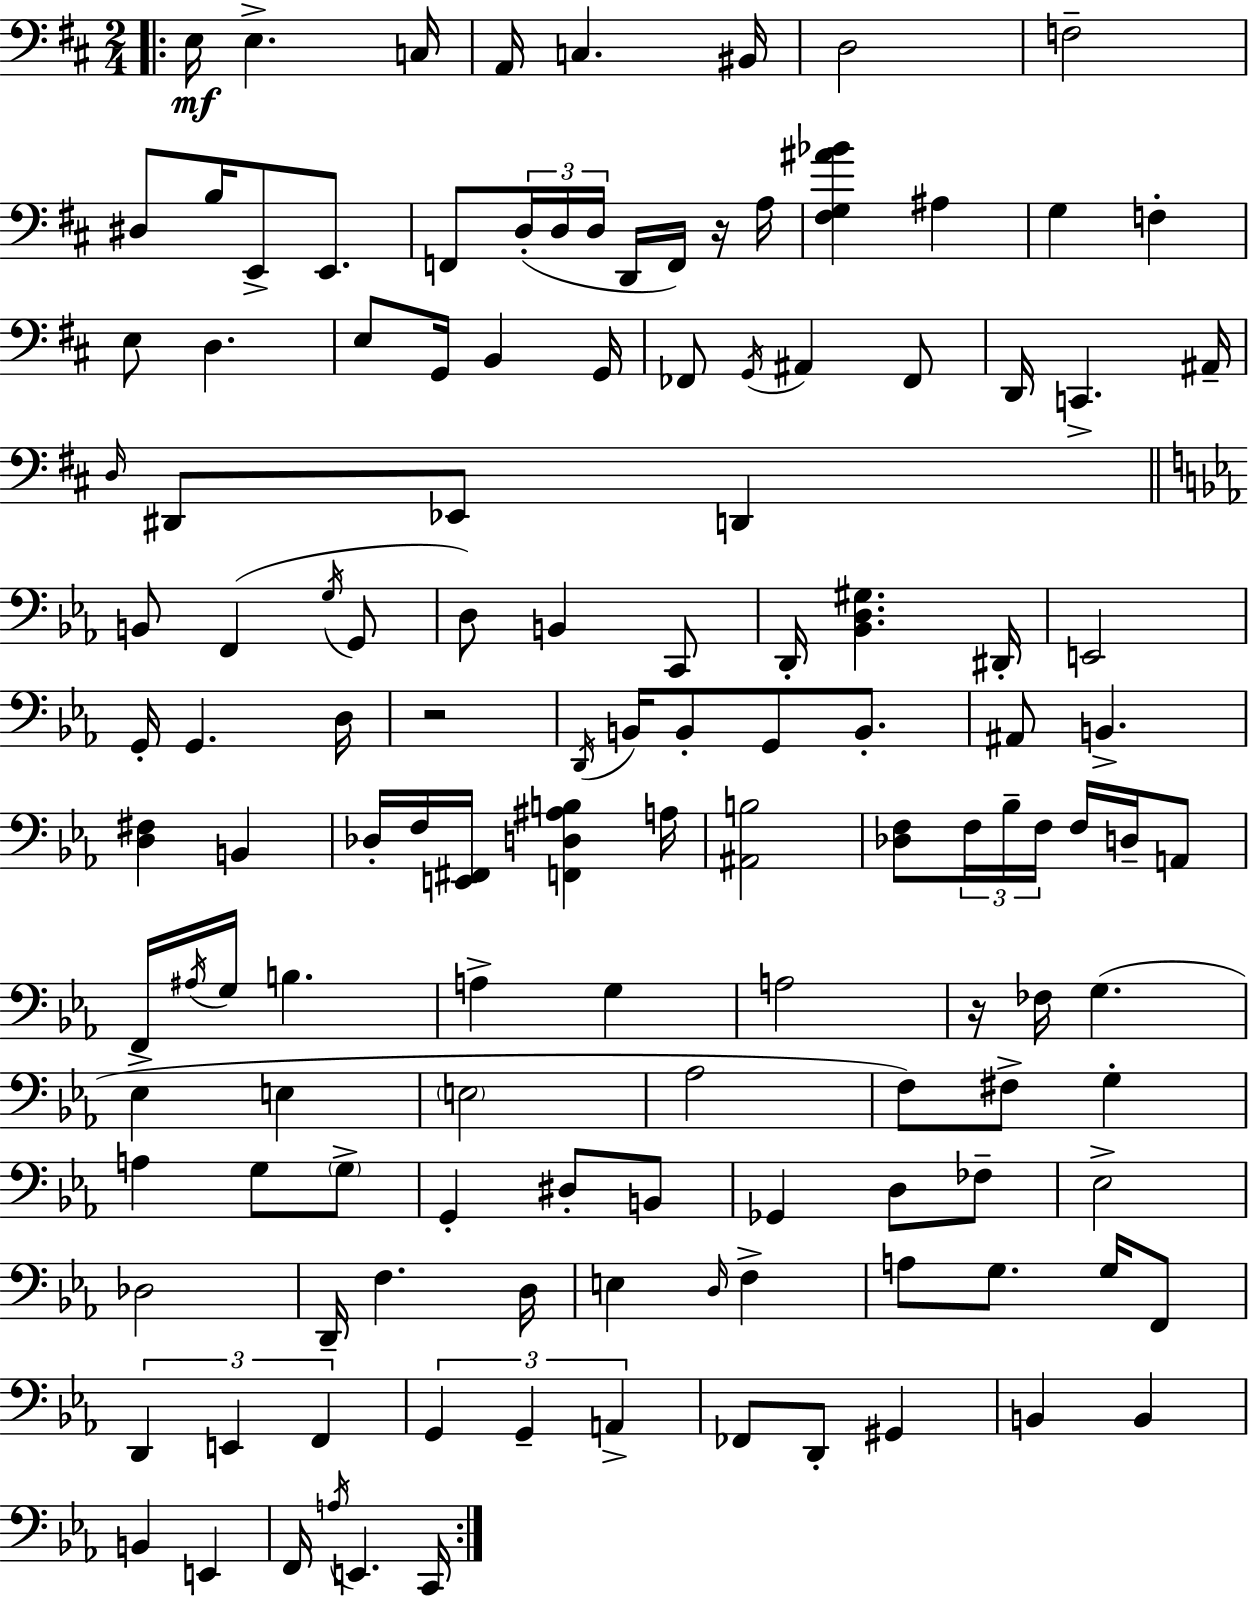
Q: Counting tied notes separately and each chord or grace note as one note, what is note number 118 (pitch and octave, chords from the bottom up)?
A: G2